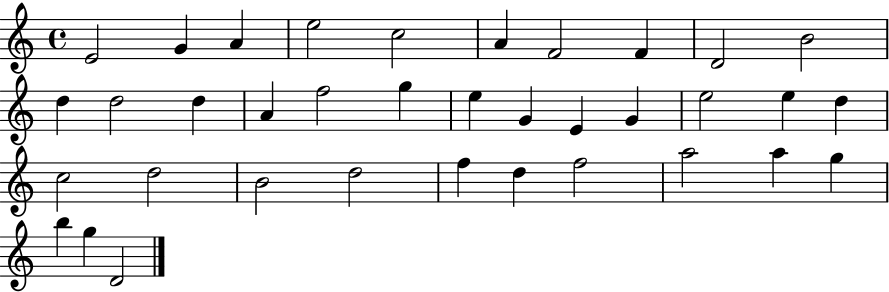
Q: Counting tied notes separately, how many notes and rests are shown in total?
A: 36